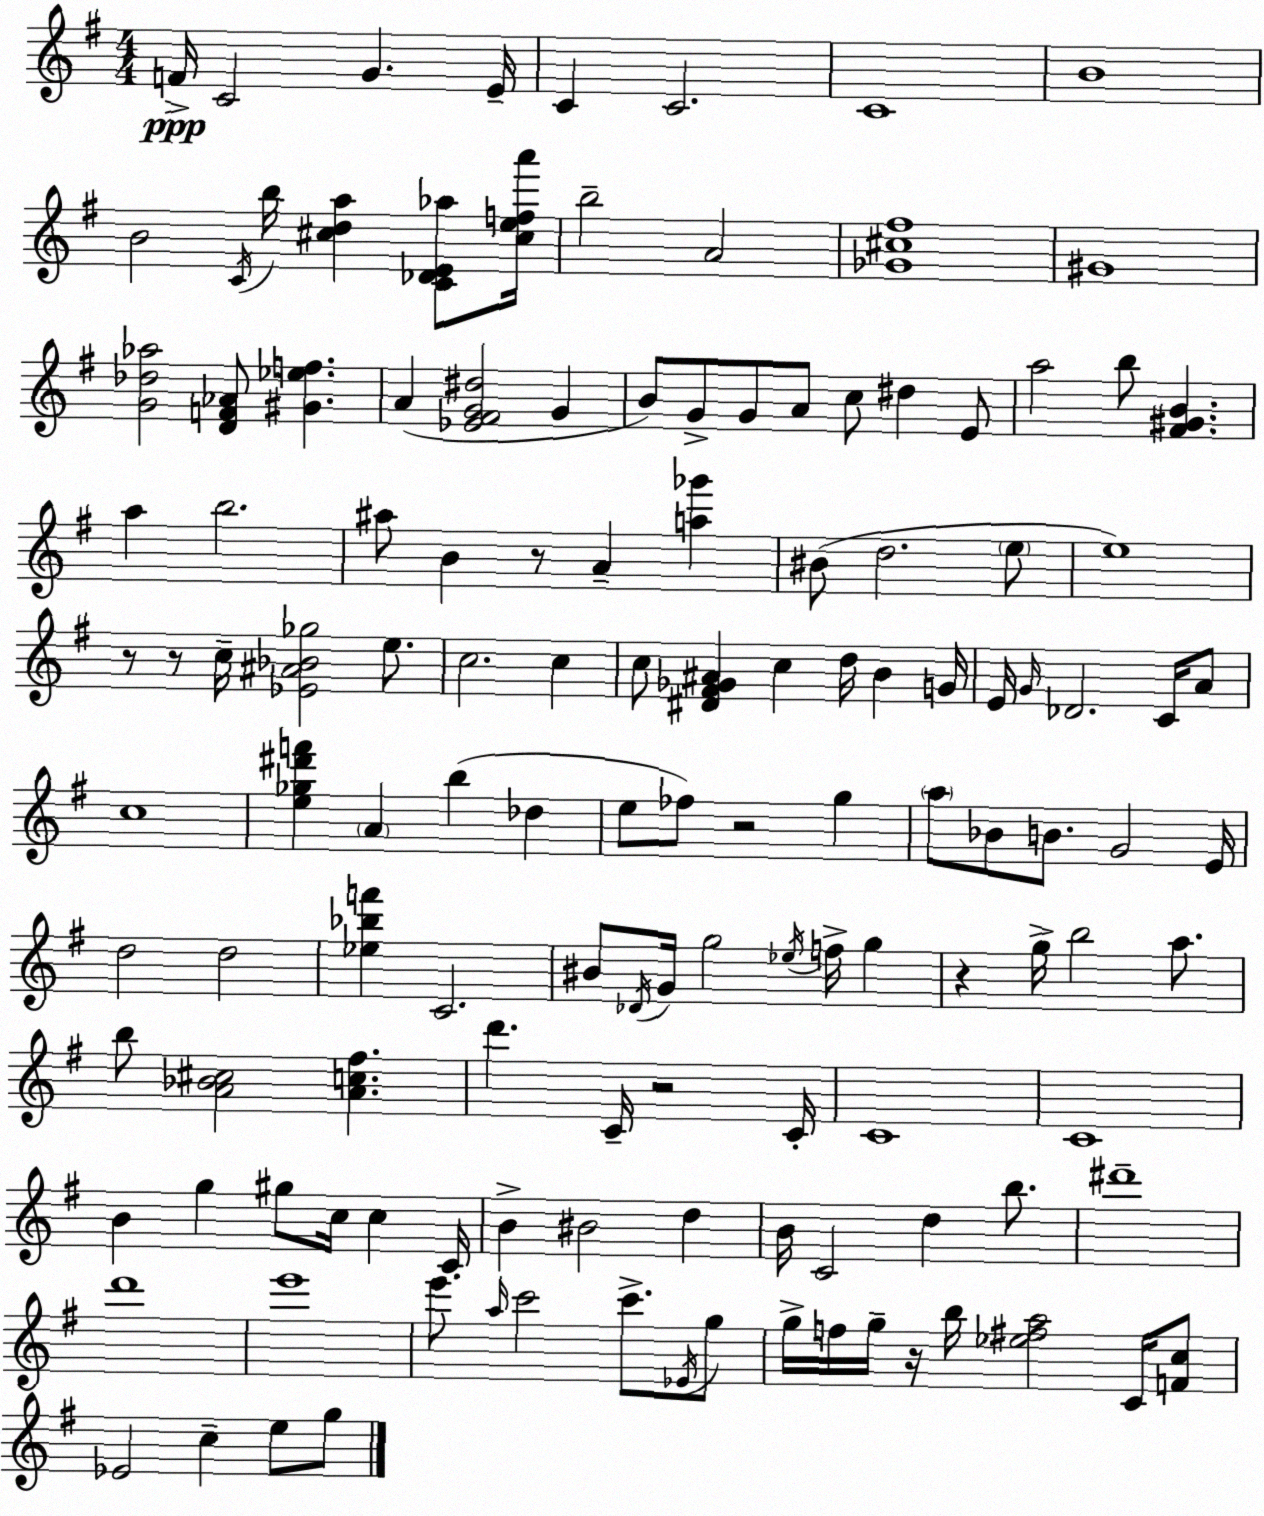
X:1
T:
M:4/4
L:1/8
K:Em
!ppp!!accent!=F/2 C4 G3 !tenuto!E/2 | C2 C6 | C8 | B8 |
B4 {/C/2} b/2 [^cda]2 [=C_DE_a] [^ce=f=a']/2 | !tenuto!b4 A4 | [_G^cf]8 | ^G8 |
[G_d_a]4 [=D=F_A] [^G_e=f]3 | (A2 [_EFG^d]4 G2 | B) !accent!G G A c ^d2 E | a4 b [F^GB]3 |
a2 b6 | ^a B2 z !tenuto!=A2 [=a_g']2 | (^B d6 e | e8) |
z z !tenuto!c/2 [_E^A_B_g]4 =e3/2 | c6 c2 | c [^DF_G^A]2 c2 =d/2 B2 =G/2 | E/2 {G/2} _D6 C/2 A |
c8 | [e_g^d'=f']2 A2 (b2 _d2 | e _f) z4 g2 | a _B =B3/2 G4 E/2 |
d4 d4 | [_e_b=f']2 C6 | ^B {/_D/2} G/2 g4 {/_e/2} !accent!=f/2 g2 | z2 !accent!g/2 b4 a3/2 |
b [A_B^c]4 [A=cf]3 | d'3 !tenuto!C/2 z4 .C/2 | C8 | C8 |
B2 g2 ^g c/2 c2 C/2 | !accent!B2 ^B4 d2 | B/2 C4 d2 b3/2 | !tenuto!^d'8 |
d'8 | e'8 | e'3/2 {a/2} c'4 !accent!c'3/2 {/_E/2} g | !accent!g/2 =f/2 !tenuto!g/2 z/2 b/2 [_e^fa]4 C/2 [=Fc] |
_E4 !tenuto!c2 =e g |]